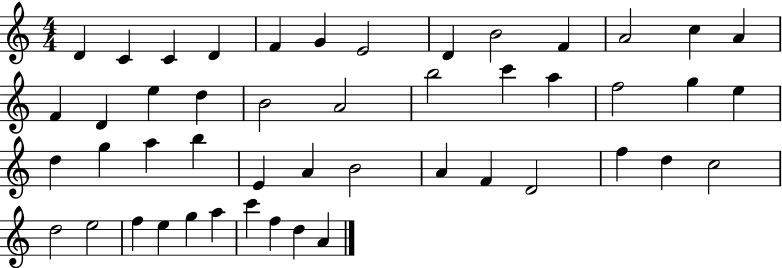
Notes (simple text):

D4/q C4/q C4/q D4/q F4/q G4/q E4/h D4/q B4/h F4/q A4/h C5/q A4/q F4/q D4/q E5/q D5/q B4/h A4/h B5/h C6/q A5/q F5/h G5/q E5/q D5/q G5/q A5/q B5/q E4/q A4/q B4/h A4/q F4/q D4/h F5/q D5/q C5/h D5/h E5/h F5/q E5/q G5/q A5/q C6/q F5/q D5/q A4/q